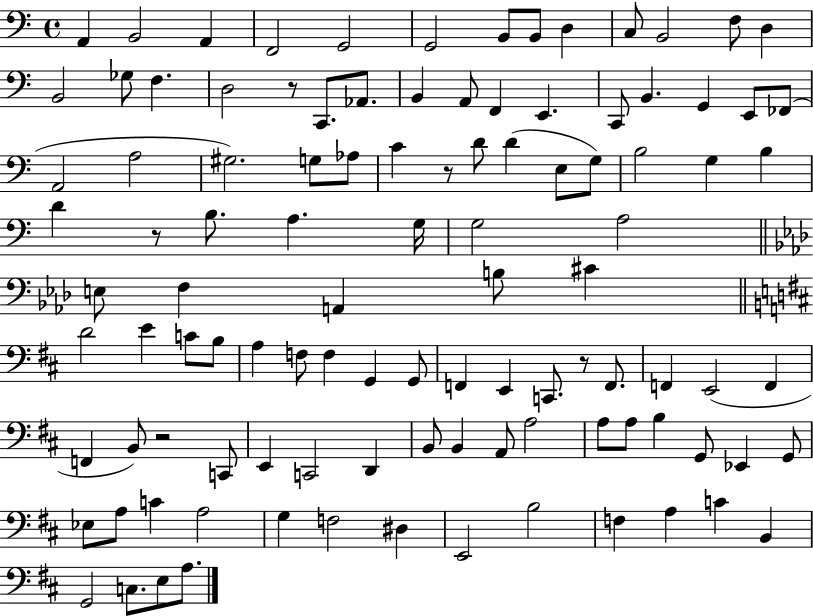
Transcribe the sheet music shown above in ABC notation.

X:1
T:
M:C
L:1/8
K:C clef=bass
A,,2 B,,4 A,,2 | F,,4 G,,4 | G,,4 B,, B,, D,2 | C, B,,4 F, D,2 |
B,,4 _G, F,3 | D,4 z C,,3/2 _A,,3/2 | B,,2 A,, F,,2 E,,3 | C,, B,,3 G,,2 E,, (_F,, |
A,,4 A,4 | ^G,6) =G, _A, | C2 z D (D2 E, G,) | B,4 G,2 B,2 |
D2 z B,3/2 A,3 G,/2 | G,4 A,4 ||
K:Ab clef=bass
=E, F,2 =A,,2 =B, ^C2 ||
K:D clef=bass
D4 E2 =C B, | A,2 =F, =F,2 G,,2 G,, | =F,,2 E,,2 =C,,3/2 z =F,,3/2 | =F,,2 (E,,4 =F,,2 |
=F,,2 B,,) z4 =C,, | E,,2 =C,,4 D,,2 | B,, B,,2 A,, A,4 | A, A, B,2 G,, _E,,2 G,, |
_E, A, =C2 A,4 | G,2 =F,4 ^D,2 | E,,4 B,4 | =F,2 A,2 =C2 B,,2 |
G,,4 =C,3/2 E, A,3/2 |]